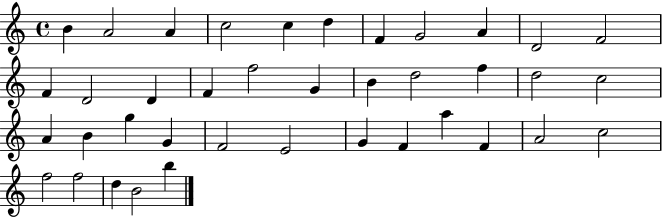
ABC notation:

X:1
T:
M:C
L:1/8
K:C
B2 A4 A2 | c4 c2 d2 | F2 G4 A2 | D4 F4 |
F2 D4 D2 | F2 f4 G2 | B2 d4 f2 | d4 c4 |
A2 B2 g2 G2 | F4 E4 | G2 F2 a2 F2 | A4 c4 |
f4 f4 | d2 B4 b2 |]